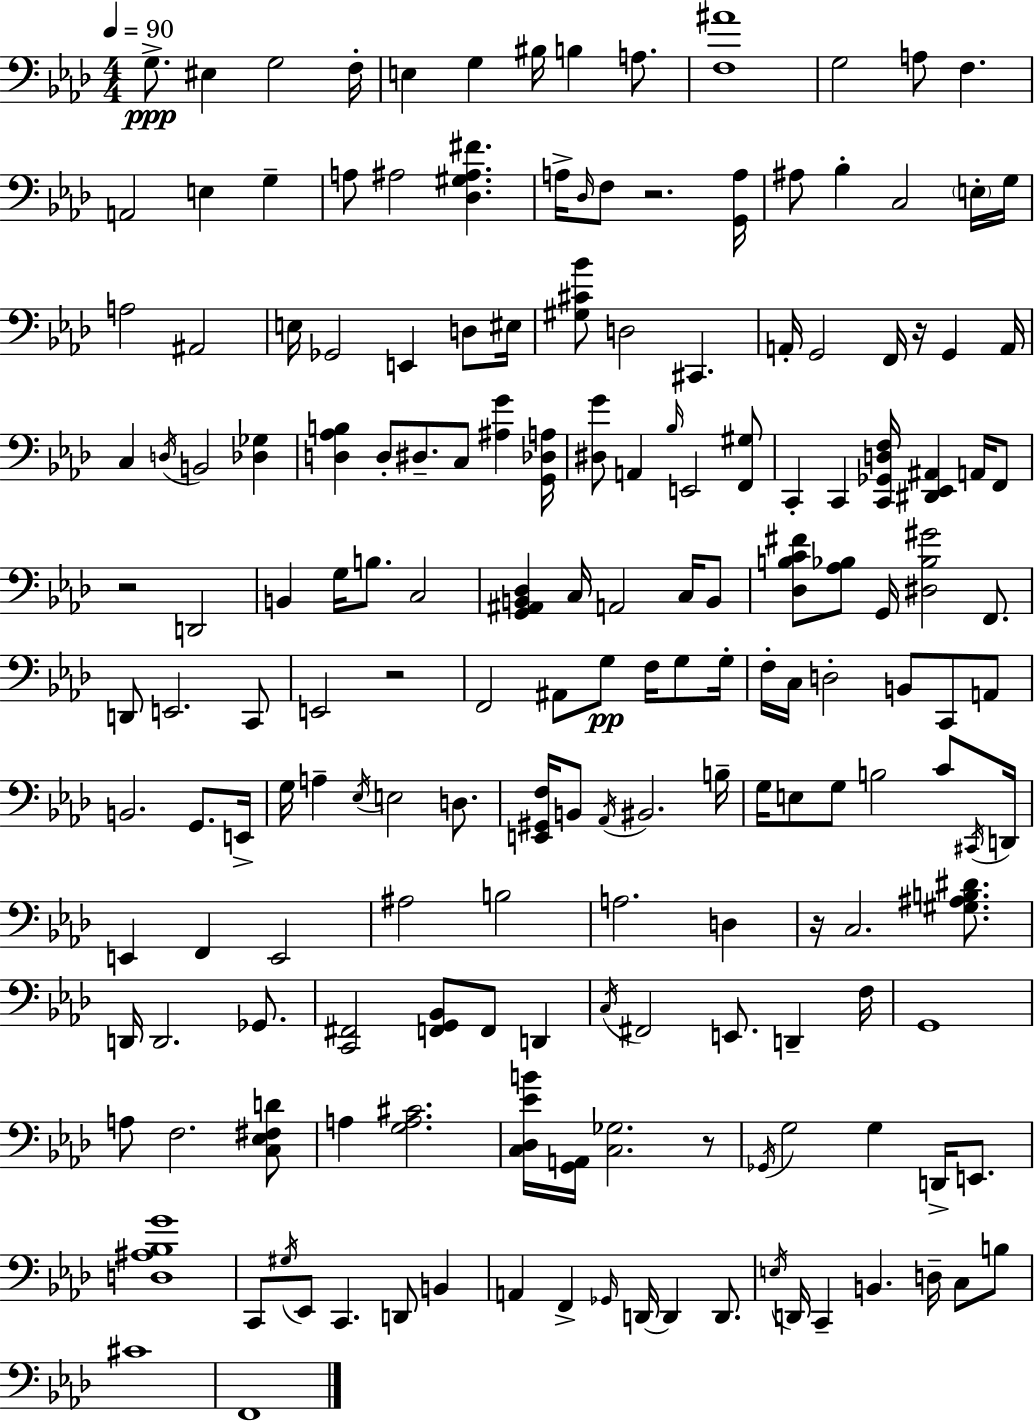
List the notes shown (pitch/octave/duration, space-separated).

G3/e. E#3/q G3/h F3/s E3/q G3/q B#3/s B3/q A3/e. [F3,A#4]/w G3/h A3/e F3/q. A2/h E3/q G3/q A3/e A#3/h [Db3,G#3,A#3,F#4]/q. A3/s {Db3/s} F3/e R/h. [G2,A3]/s A#3/e Bb3/q C3/h E3/s G3/s A3/h A#2/h E3/s Gb2/h E2/q D3/e E#3/s [G#3,C#4,Bb4]/e D3/h C#2/q. A2/s G2/h F2/s R/s G2/q A2/s C3/q {D3/s} B2/h [Db3,Gb3]/q [D3,Ab3,B3]/q D3/e D#3/e. C3/e [A#3,G4]/q [G2,Db3,A3]/s [D#3,G4]/e A2/q {Bb3/s} E2/h [F2,G#3]/e C2/q C2/q [C2,Gb2,D3,F3]/s [D#2,Eb2,A#2]/q A2/s F2/e R/h D2/h B2/q G3/s B3/e. C3/h [G2,A#2,B2,Db3]/q C3/s A2/h C3/s B2/e [Db3,B3,C4,F#4]/e [Ab3,Bb3]/e G2/s [D#3,Bb3,G#4]/h F2/e. D2/e E2/h. C2/e E2/h R/h F2/h A#2/e G3/e F3/s G3/e G3/s F3/s C3/s D3/h B2/e C2/e A2/e B2/h. G2/e. E2/s G3/s A3/q {Eb3/s} E3/h D3/e. [E2,G#2,F3]/s B2/e {Ab2/s} B#2/h. B3/s G3/s E3/e G3/e B3/h C4/e {C#2/s} D2/s E2/q F2/q E2/h A#3/h B3/h A3/h. D3/q R/s C3/h. [G#3,A#3,B3,D#4]/e. D2/s D2/h. Gb2/e. [C2,F#2]/h [F2,G2,Bb2]/e F2/e D2/q {C3/s} F#2/h E2/e. D2/q F3/s G2/w A3/e F3/h. [C3,Eb3,F#3,D4]/e A3/q [G3,A3,C#4]/h. [C3,Db3,Eb4,B4]/s [G2,A2]/s [C3,Gb3]/h. R/e {Gb2/s} G3/h G3/q D2/s E2/e. [D3,A#3,Bb3,G4]/w C2/e {G#3/s} Eb2/e C2/q. D2/e B2/q A2/q F2/q {Gb2/s} D2/s D2/q D2/e. {E3/s} D2/s C2/q B2/q. D3/s C3/e B3/e C#4/w F2/w